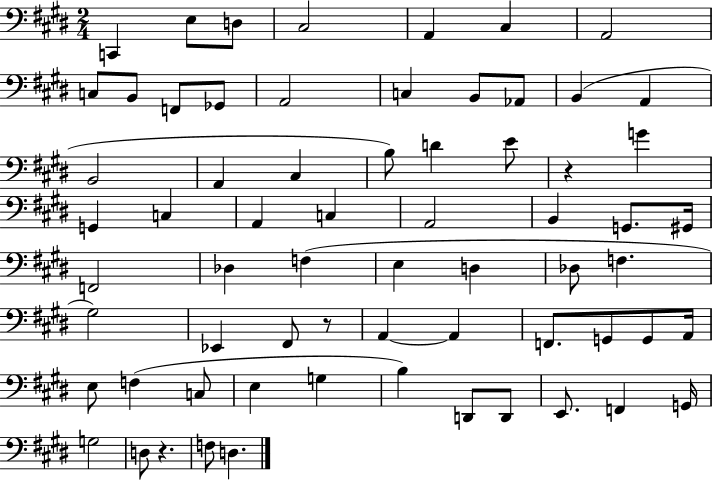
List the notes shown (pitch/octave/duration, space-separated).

C2/q E3/e D3/e C#3/h A2/q C#3/q A2/h C3/e B2/e F2/e Gb2/e A2/h C3/q B2/e Ab2/e B2/q A2/q B2/h A2/q C#3/q B3/e D4/q E4/e R/q G4/q G2/q C3/q A2/q C3/q A2/h B2/q G2/e. G#2/s F2/h Db3/q F3/q E3/q D3/q Db3/e F3/q. G#3/h Eb2/q F#2/e R/e A2/q A2/q F2/e. G2/e G2/e A2/s E3/e F3/q C3/e E3/q G3/q B3/q D2/e D2/e E2/e. F2/q G2/s G3/h D3/e R/q. F3/e D3/q.